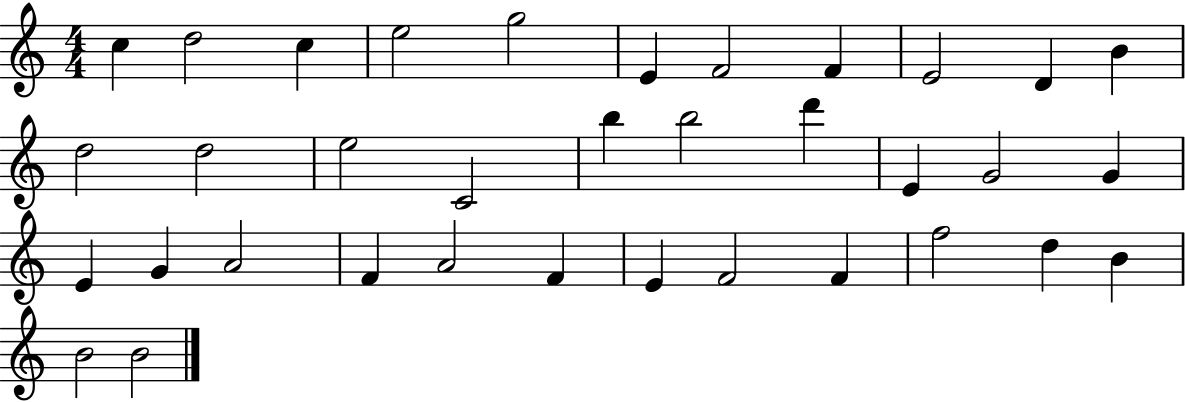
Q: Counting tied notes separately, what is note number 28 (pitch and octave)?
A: E4